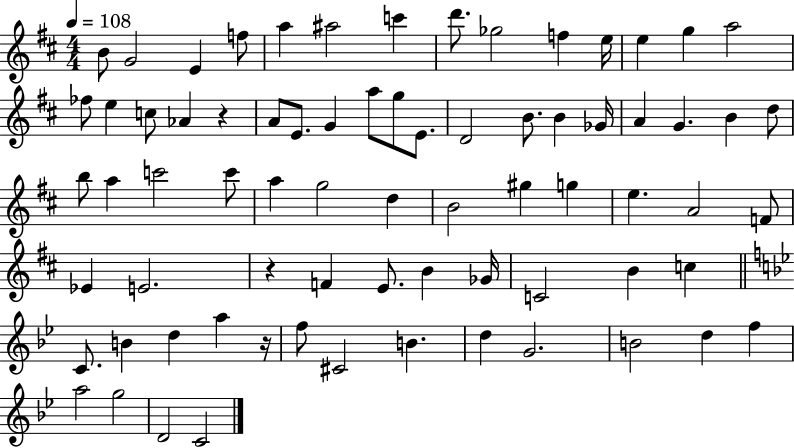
B4/e G4/h E4/q F5/e A5/q A#5/h C6/q D6/e. Gb5/h F5/q E5/s E5/q G5/q A5/h Fb5/e E5/q C5/e Ab4/q R/q A4/e E4/e. G4/q A5/e G5/e E4/e. D4/h B4/e. B4/q Gb4/s A4/q G4/q. B4/q D5/e B5/e A5/q C6/h C6/e A5/q G5/h D5/q B4/h G#5/q G5/q E5/q. A4/h F4/e Eb4/q E4/h. R/q F4/q E4/e. B4/q Gb4/s C4/h B4/q C5/q C4/e. B4/q D5/q A5/q R/s F5/e C#4/h B4/q. D5/q G4/h. B4/h D5/q F5/q A5/h G5/h D4/h C4/h